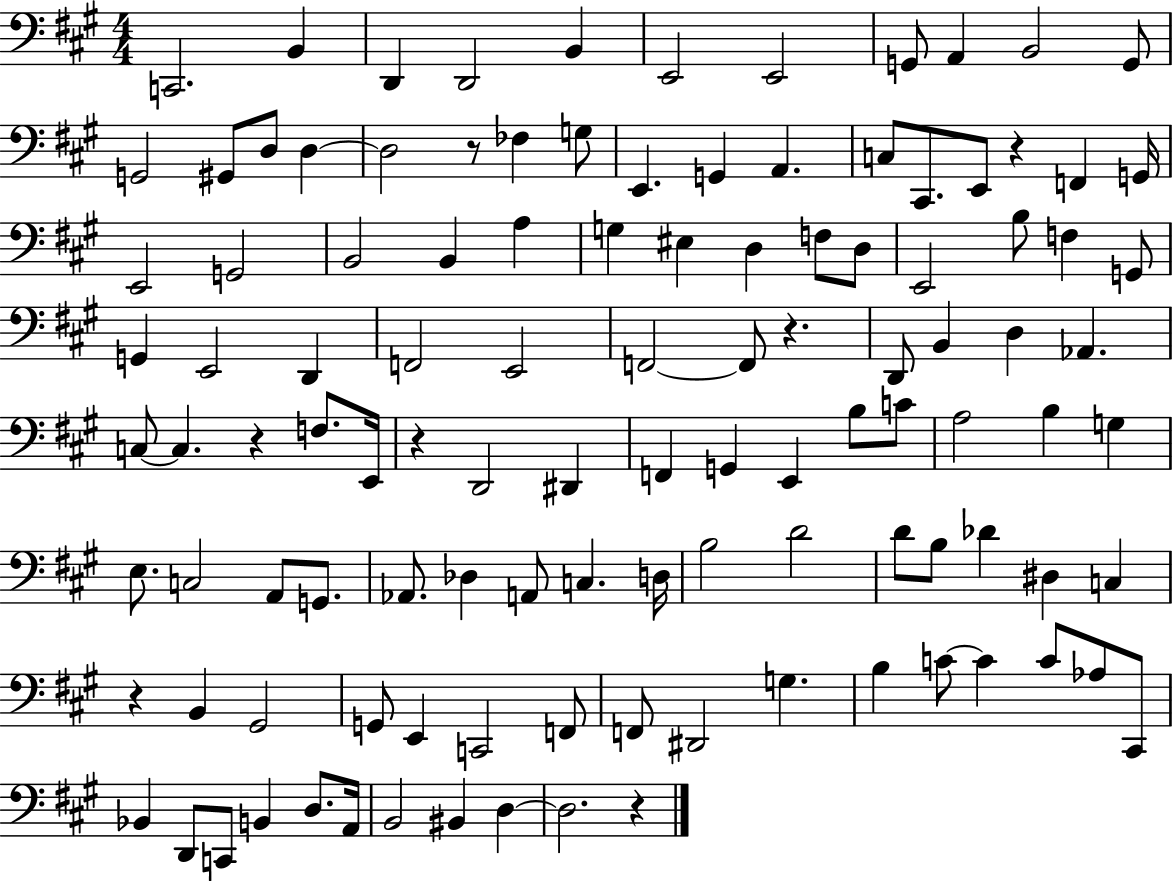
C2/h. B2/q D2/q D2/h B2/q E2/h E2/h G2/e A2/q B2/h G2/e G2/h G#2/e D3/e D3/q D3/h R/e Fb3/q G3/e E2/q. G2/q A2/q. C3/e C#2/e. E2/e R/q F2/q G2/s E2/h G2/h B2/h B2/q A3/q G3/q E#3/q D3/q F3/e D3/e E2/h B3/e F3/q G2/e G2/q E2/h D2/q F2/h E2/h F2/h F2/e R/q. D2/e B2/q D3/q Ab2/q. C3/e C3/q. R/q F3/e. E2/s R/q D2/h D#2/q F2/q G2/q E2/q B3/e C4/e A3/h B3/q G3/q E3/e. C3/h A2/e G2/e. Ab2/e. Db3/q A2/e C3/q. D3/s B3/h D4/h D4/e B3/e Db4/q D#3/q C3/q R/q B2/q G#2/h G2/e E2/q C2/h F2/e F2/e D#2/h G3/q. B3/q C4/e C4/q C4/e Ab3/e C#2/e Bb2/q D2/e C2/e B2/q D3/e. A2/s B2/h B#2/q D3/q D3/h. R/q